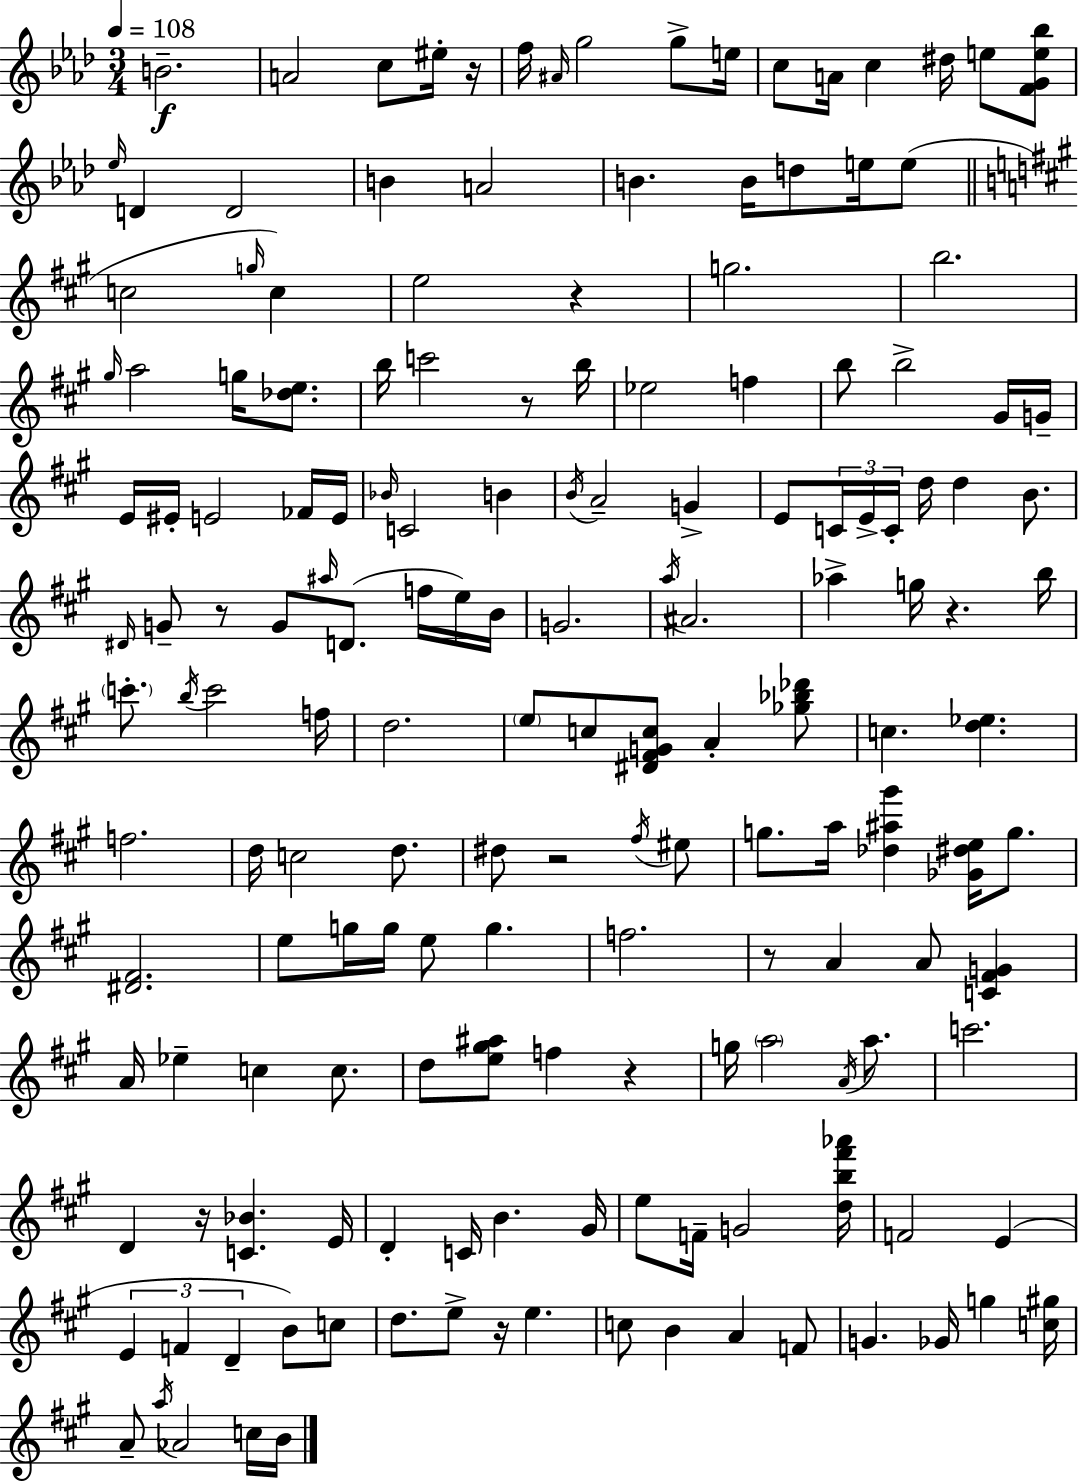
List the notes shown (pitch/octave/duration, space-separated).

B4/h. A4/h C5/e E#5/s R/s F5/s {A#4/s} G5/h G5/e E5/s C5/e A4/s C5/q D#5/s E5/e [F4,G4,E5,Bb5]/e {Eb5/s} D4/q D4/h B4/q A4/h B4/q. B4/s D5/e E5/s E5/e C5/h {G5/s} C5/q E5/h R/q G5/h. B5/h. {G#5/s} A5/h G5/s [Db5,E5]/e. B5/s C6/h R/e B5/s Eb5/h F5/q B5/e B5/h G#4/s G4/s E4/s E#4/s E4/h Fb4/s E4/s {Bb4/s} C4/h B4/q {B4/s} A4/h G4/q E4/e 3(C4/s E4/s C4/s) D5/s D5/q B4/e. {D#4/s} G4/e R/e G4/e {A#5/s} D4/e. F5/s E5/s B4/s G4/h. {A5/s} A#4/h. Ab5/q G5/s R/q. B5/s C6/e. {B5/s} C6/h F5/s D5/h. E5/e C5/e [D#4,F#4,G4,C5]/e A4/q [Gb5,Bb5,Db6]/e C5/q. [D5,Eb5]/q. F5/h. D5/s C5/h D5/e. D#5/e R/h {F#5/s} E#5/e G5/e. A5/s [Db5,A#5,G#6]/q [Gb4,D#5,E5]/s G5/e. [D#4,F#4]/h. E5/e G5/s G5/s E5/e G5/q. F5/h. R/e A4/q A4/e [C4,F#4,G4]/q A4/s Eb5/q C5/q C5/e. D5/e [E5,G#5,A#5]/e F5/q R/q G5/s A5/h {A4/s} A5/e. C6/h. D4/q R/s [C4,Bb4]/q. E4/s D4/q C4/s B4/q. G#4/s E5/e F4/s G4/h [D5,B5,F#6,Ab6]/s F4/h E4/q 3(E4/q F4/q D4/q) B4/e C5/e D5/e. E5/e R/s E5/q. C5/e B4/q A4/q F4/e G4/q. Gb4/s G5/q [C5,G#5]/s A4/e {A5/s} Ab4/h C5/s B4/s